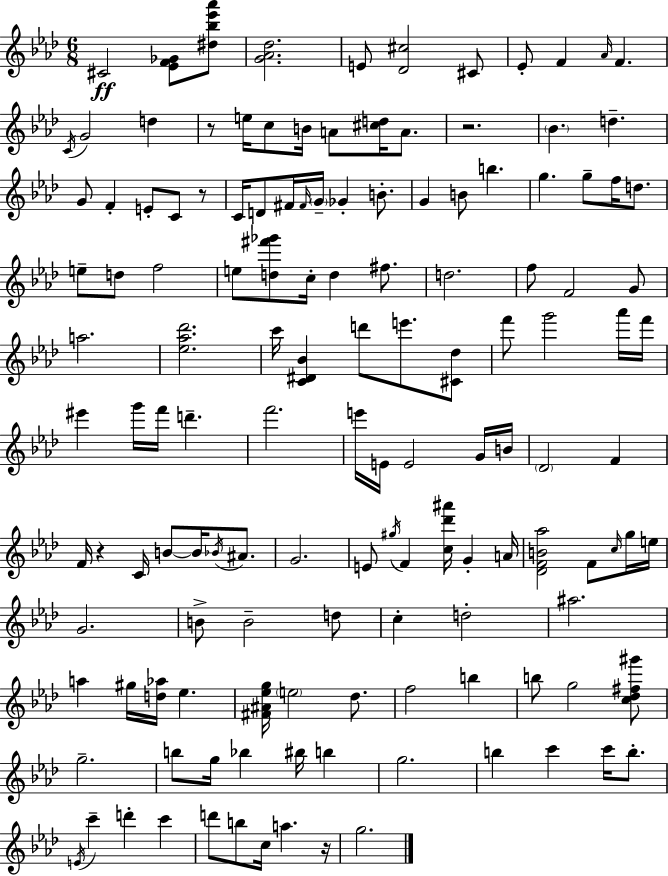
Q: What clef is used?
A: treble